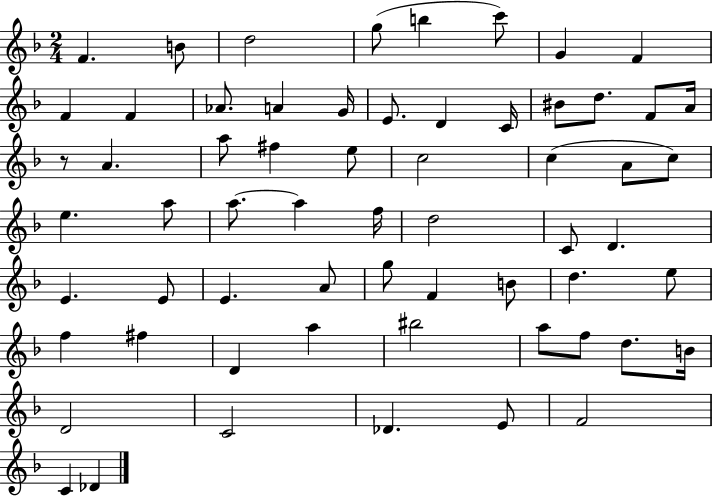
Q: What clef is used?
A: treble